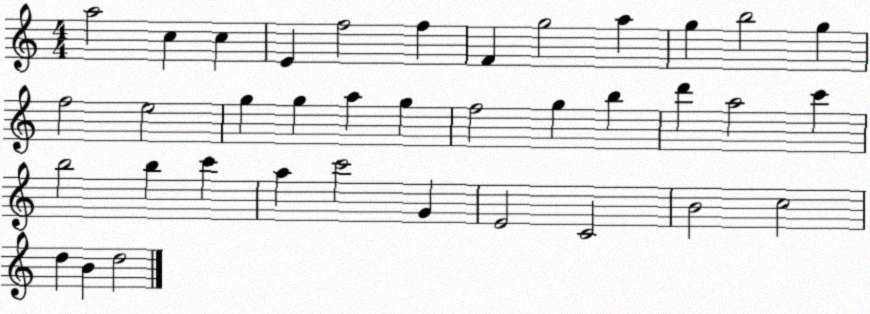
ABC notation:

X:1
T:
M:4/4
L:1/8
K:C
a4 c2 c2 | E2 f4 f2 | F2 g4 a2 | g2 b4 g2 |
f4 e4 | g2 g2 a2 g2 | f4 g2 b2 | d'2 a4 c'2 |
b4 b2 c'2 | a2 c'4 G2 | E4 C4 | B4 c4 |
d2 B2 d4 |]